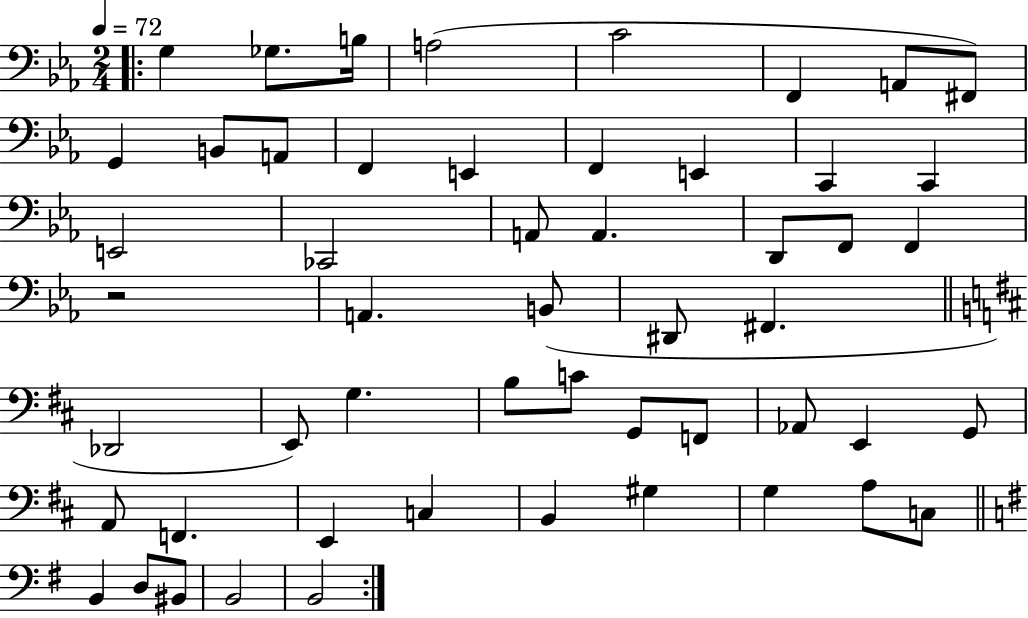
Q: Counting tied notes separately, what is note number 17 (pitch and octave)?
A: C2